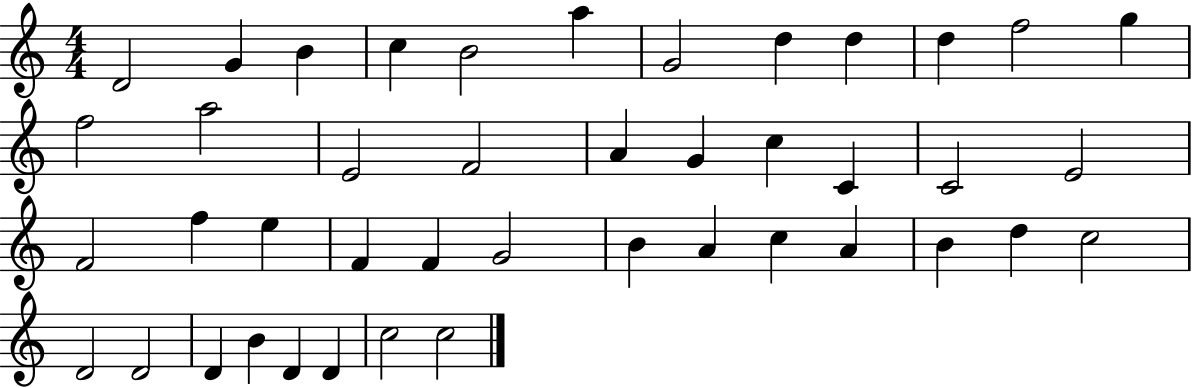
{
  \clef treble
  \numericTimeSignature
  \time 4/4
  \key c \major
  d'2 g'4 b'4 | c''4 b'2 a''4 | g'2 d''4 d''4 | d''4 f''2 g''4 | \break f''2 a''2 | e'2 f'2 | a'4 g'4 c''4 c'4 | c'2 e'2 | \break f'2 f''4 e''4 | f'4 f'4 g'2 | b'4 a'4 c''4 a'4 | b'4 d''4 c''2 | \break d'2 d'2 | d'4 b'4 d'4 d'4 | c''2 c''2 | \bar "|."
}